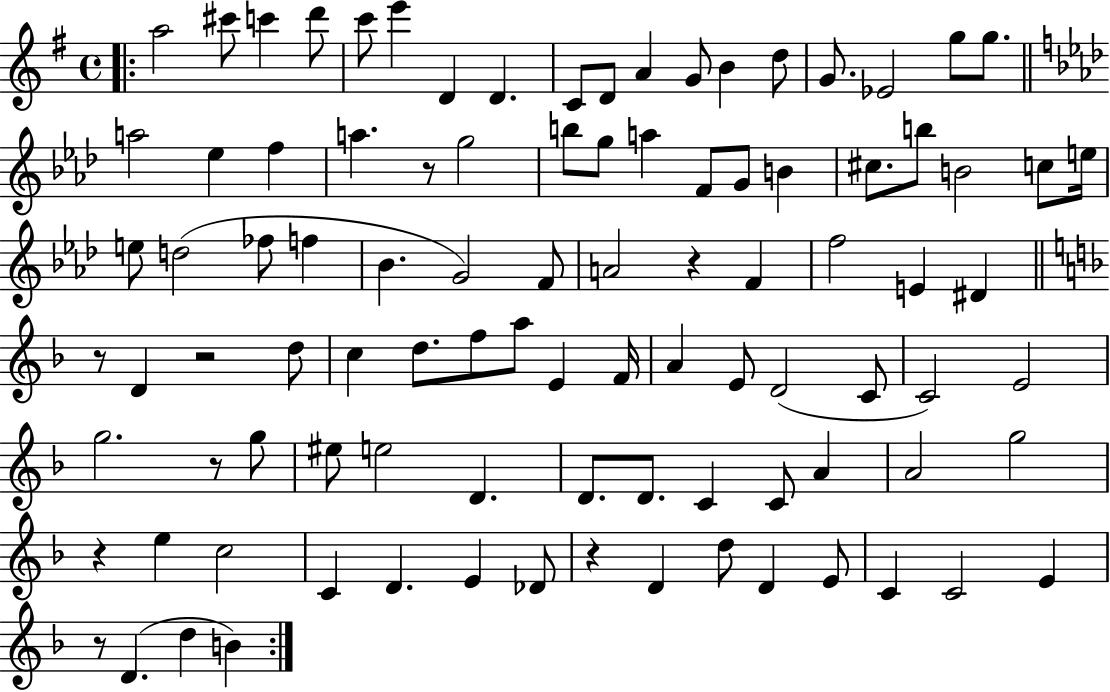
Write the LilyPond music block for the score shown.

{
  \clef treble
  \time 4/4
  \defaultTimeSignature
  \key g \major
  \repeat volta 2 { \bar ".|:" a''2 cis'''8 c'''4 d'''8 | c'''8 e'''4 d'4 d'4. | c'8 d'8 a'4 g'8 b'4 d''8 | g'8. ees'2 g''8 g''8. | \break \bar "||" \break \key aes \major a''2 ees''4 f''4 | a''4. r8 g''2 | b''8 g''8 a''4 f'8 g'8 b'4 | cis''8. b''8 b'2 c''8 e''16 | \break e''8 d''2( fes''8 f''4 | bes'4. g'2) f'8 | a'2 r4 f'4 | f''2 e'4 dis'4 | \break \bar "||" \break \key f \major r8 d'4 r2 d''8 | c''4 d''8. f''8 a''8 e'4 f'16 | a'4 e'8 d'2( c'8 | c'2) e'2 | \break g''2. r8 g''8 | eis''8 e''2 d'4. | d'8. d'8. c'4 c'8 a'4 | a'2 g''2 | \break r4 e''4 c''2 | c'4 d'4. e'4 des'8 | r4 d'4 d''8 d'4 e'8 | c'4 c'2 e'4 | \break r8 d'4.( d''4 b'4) | }
}